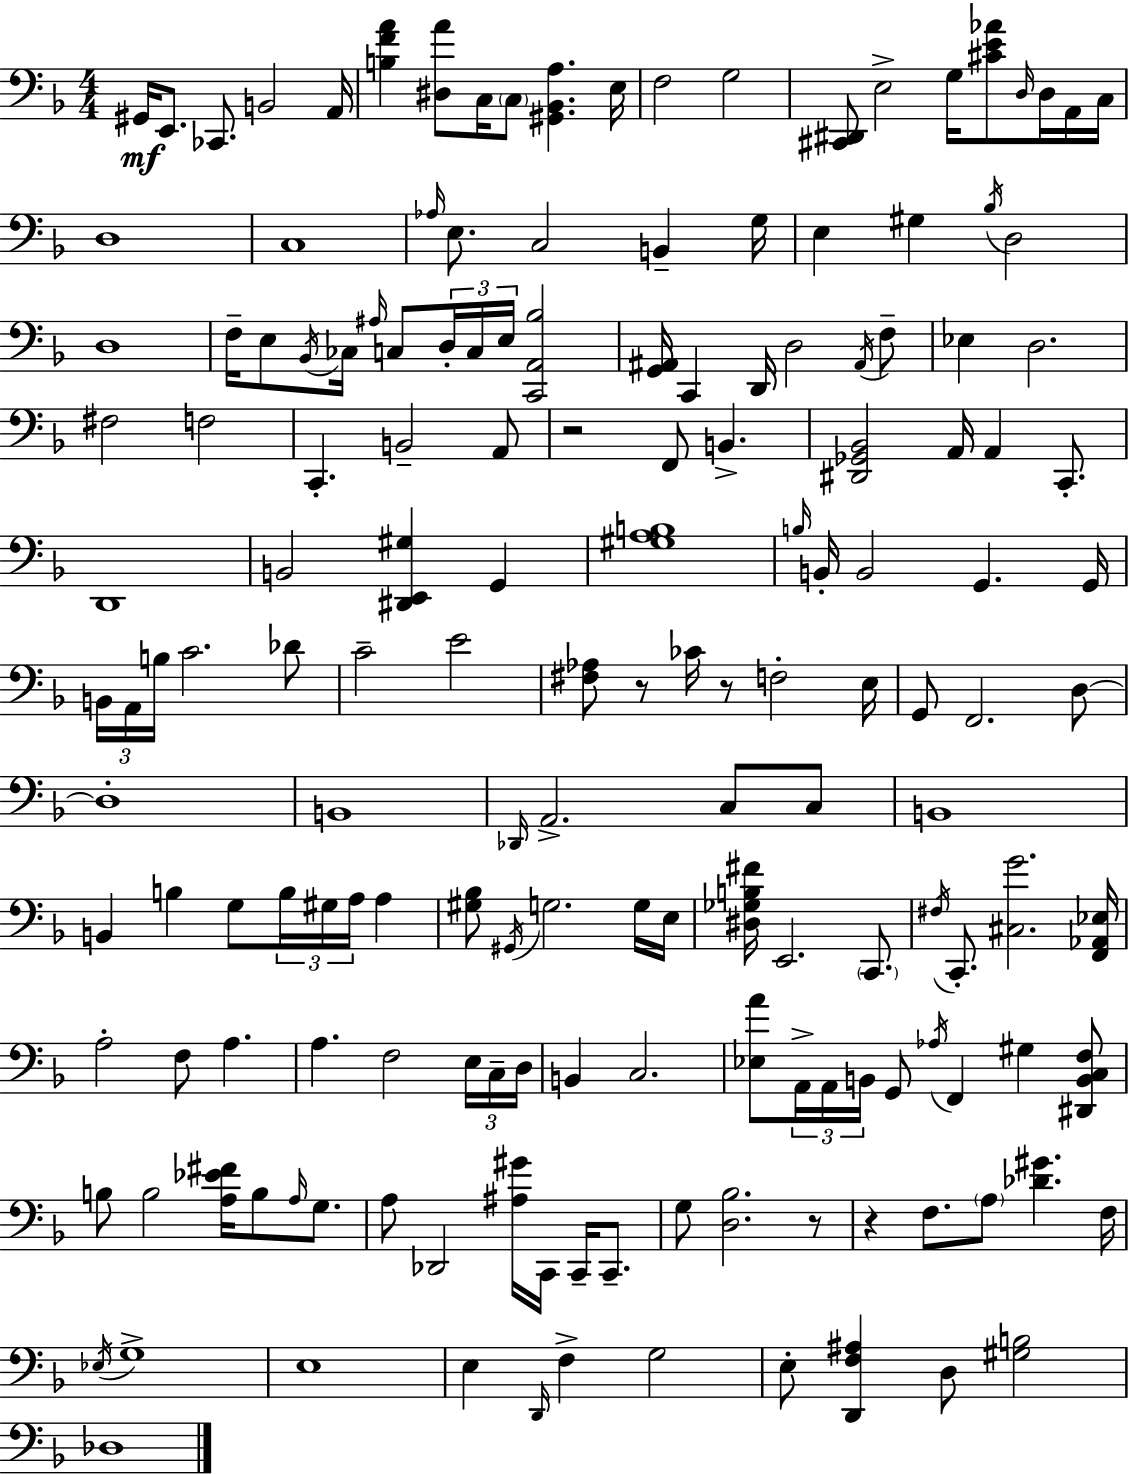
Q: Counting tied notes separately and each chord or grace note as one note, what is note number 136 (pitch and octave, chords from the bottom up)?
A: A3